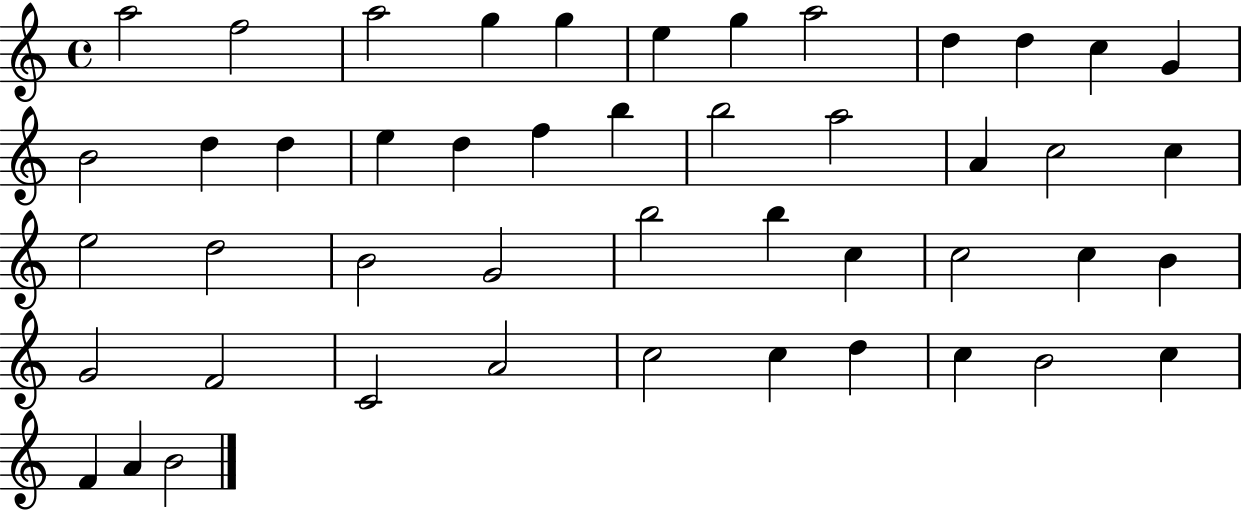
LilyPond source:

{
  \clef treble
  \time 4/4
  \defaultTimeSignature
  \key c \major
  a''2 f''2 | a''2 g''4 g''4 | e''4 g''4 a''2 | d''4 d''4 c''4 g'4 | \break b'2 d''4 d''4 | e''4 d''4 f''4 b''4 | b''2 a''2 | a'4 c''2 c''4 | \break e''2 d''2 | b'2 g'2 | b''2 b''4 c''4 | c''2 c''4 b'4 | \break g'2 f'2 | c'2 a'2 | c''2 c''4 d''4 | c''4 b'2 c''4 | \break f'4 a'4 b'2 | \bar "|."
}